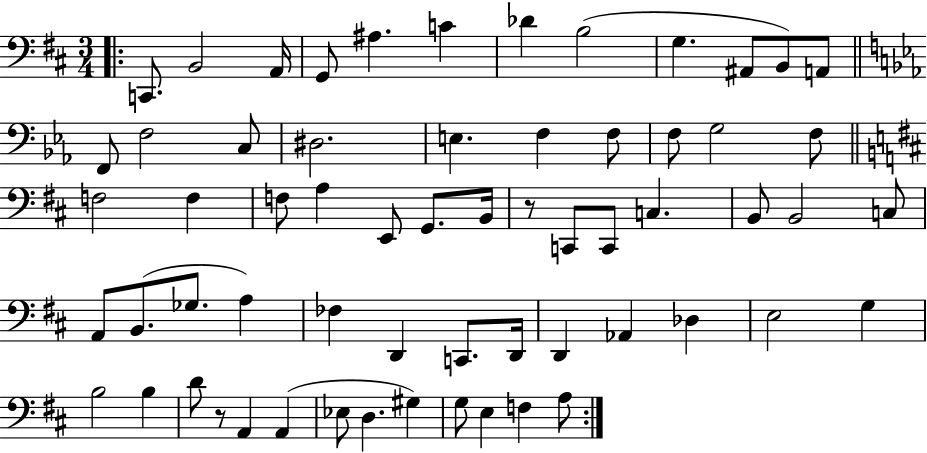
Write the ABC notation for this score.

X:1
T:
M:3/4
L:1/8
K:D clef=bass
|: =C,,3/2 B,,4 A,,/2 | G,, ^A,3 =C2 | _D2 (B,4 | G,3 ^A,, B,,) =A,, ||
K:Eb clef=bass
F,, F,4 C, | ^D,6 | =E,3 F,2 F, | F, G,4 F, ||
K:Bm clef=bass
=F,4 =F,2 | =F, A,2 E,, G,,3/2 B,,/2 | z =C,, =C,, =C,3 | B,, B,,4 =C, |
A,, (B,,3/2 _G,3/2 A,2) | _F,2 D,,2 =C,,3/2 D,,/2 | D,,2 _A,,2 _D,2 | E,4 G,2 |
B,4 B,2 | D z A,,2 (A,,2 | _E, D,3 ^G,2) | G, E,2 =F,2 A, :|